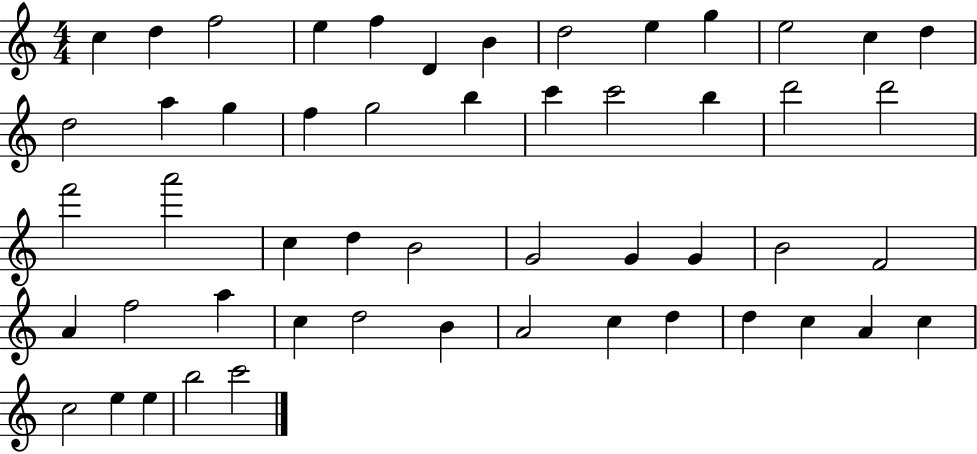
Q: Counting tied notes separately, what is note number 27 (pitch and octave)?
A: C5